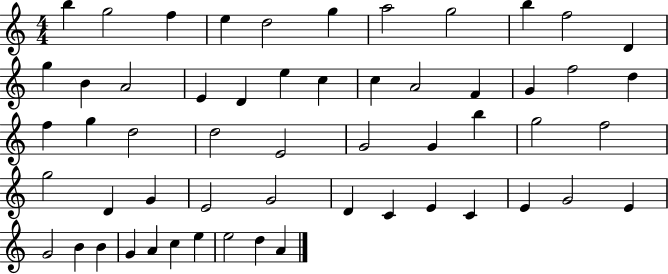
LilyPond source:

{
  \clef treble
  \numericTimeSignature
  \time 4/4
  \key c \major
  b''4 g''2 f''4 | e''4 d''2 g''4 | a''2 g''2 | b''4 f''2 d'4 | \break g''4 b'4 a'2 | e'4 d'4 e''4 c''4 | c''4 a'2 f'4 | g'4 f''2 d''4 | \break f''4 g''4 d''2 | d''2 e'2 | g'2 g'4 b''4 | g''2 f''2 | \break g''2 d'4 g'4 | e'2 g'2 | d'4 c'4 e'4 c'4 | e'4 g'2 e'4 | \break g'2 b'4 b'4 | g'4 a'4 c''4 e''4 | e''2 d''4 a'4 | \bar "|."
}